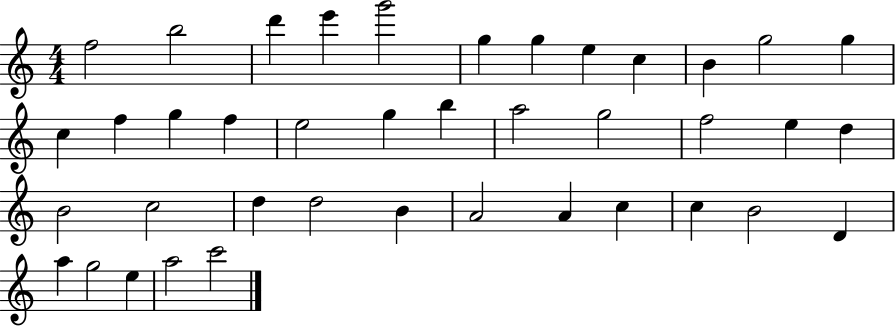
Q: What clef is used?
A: treble